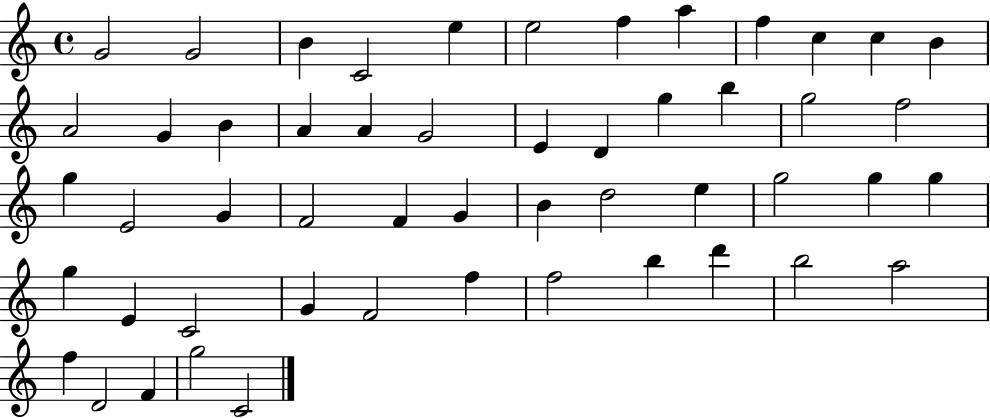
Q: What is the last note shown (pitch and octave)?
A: C4